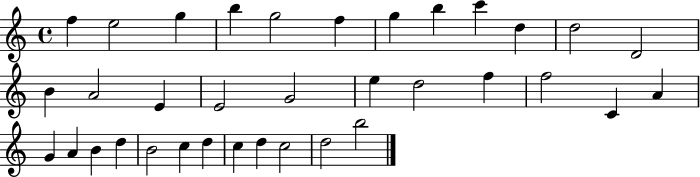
F5/q E5/h G5/q B5/q G5/h F5/q G5/q B5/q C6/q D5/q D5/h D4/h B4/q A4/h E4/q E4/h G4/h E5/q D5/h F5/q F5/h C4/q A4/q G4/q A4/q B4/q D5/q B4/h C5/q D5/q C5/q D5/q C5/h D5/h B5/h